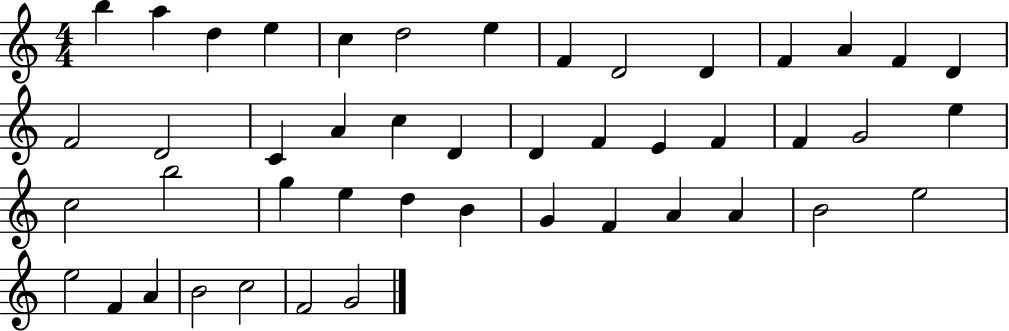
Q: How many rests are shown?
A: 0